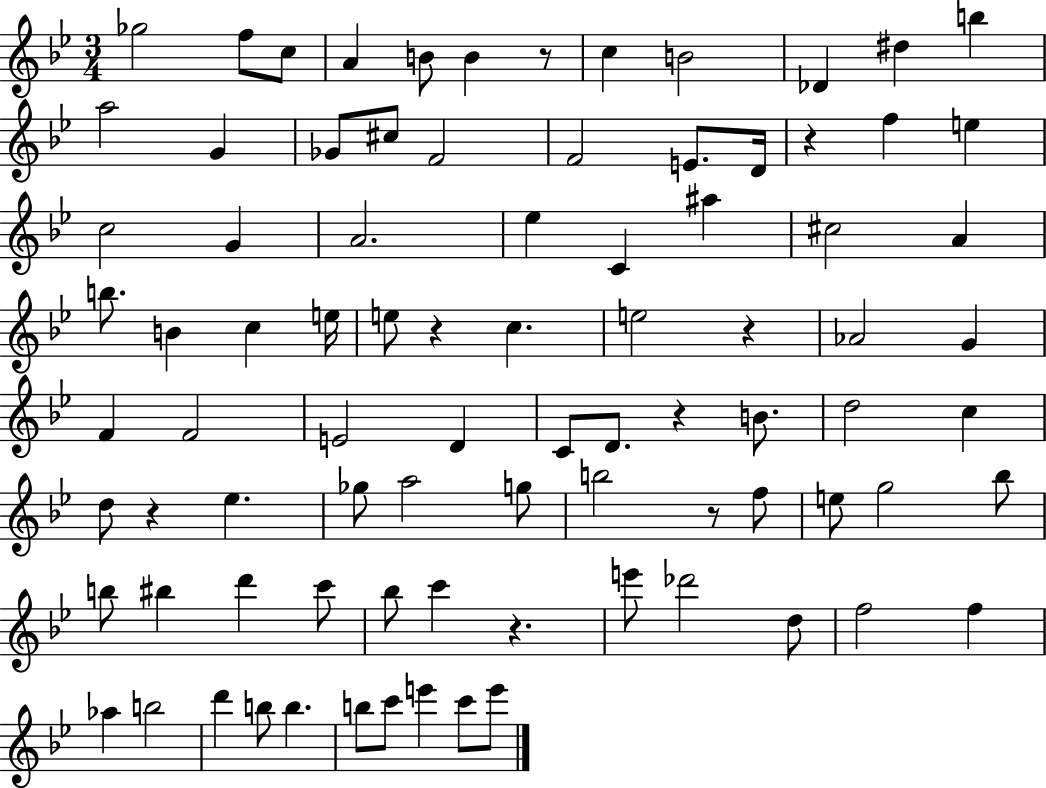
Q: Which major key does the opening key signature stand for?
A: Bb major